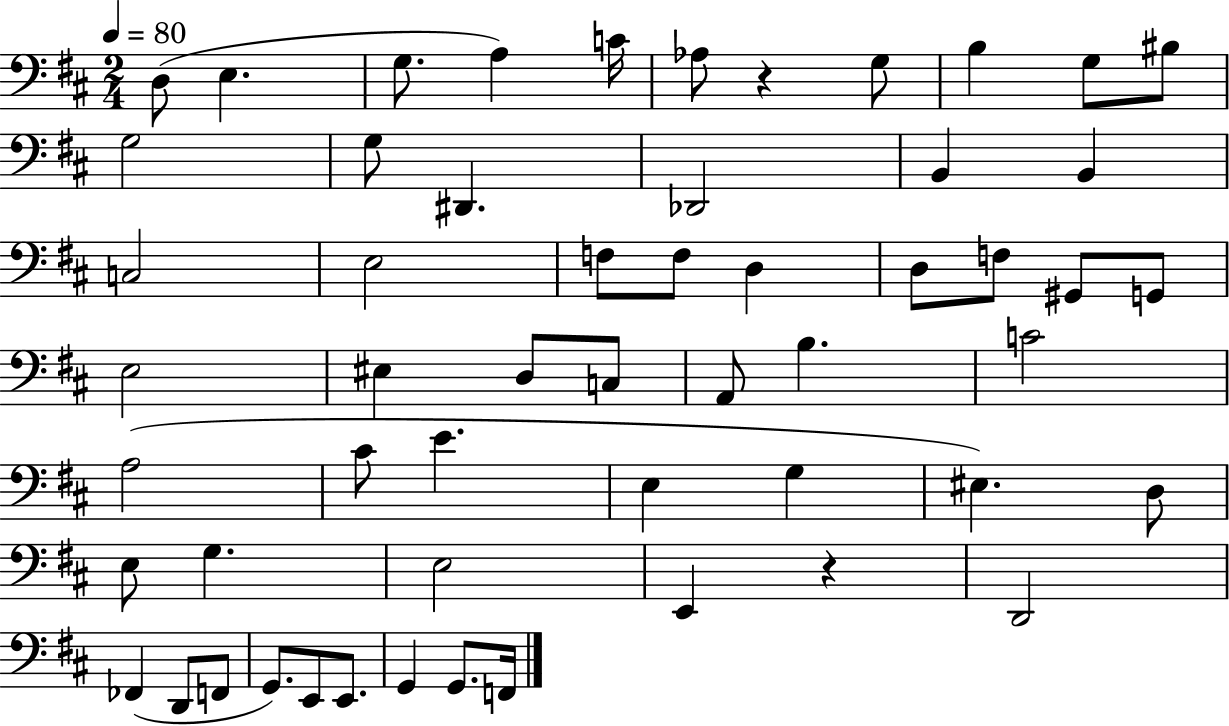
D3/e E3/q. G3/e. A3/q C4/s Ab3/e R/q G3/e B3/q G3/e B#3/e G3/h G3/e D#2/q. Db2/h B2/q B2/q C3/h E3/h F3/e F3/e D3/q D3/e F3/e G#2/e G2/e E3/h E#3/q D3/e C3/e A2/e B3/q. C4/h A3/h C#4/e E4/q. E3/q G3/q E#3/q. D3/e E3/e G3/q. E3/h E2/q R/q D2/h Fb2/q D2/e F2/e G2/e. E2/e E2/e. G2/q G2/e. F2/s